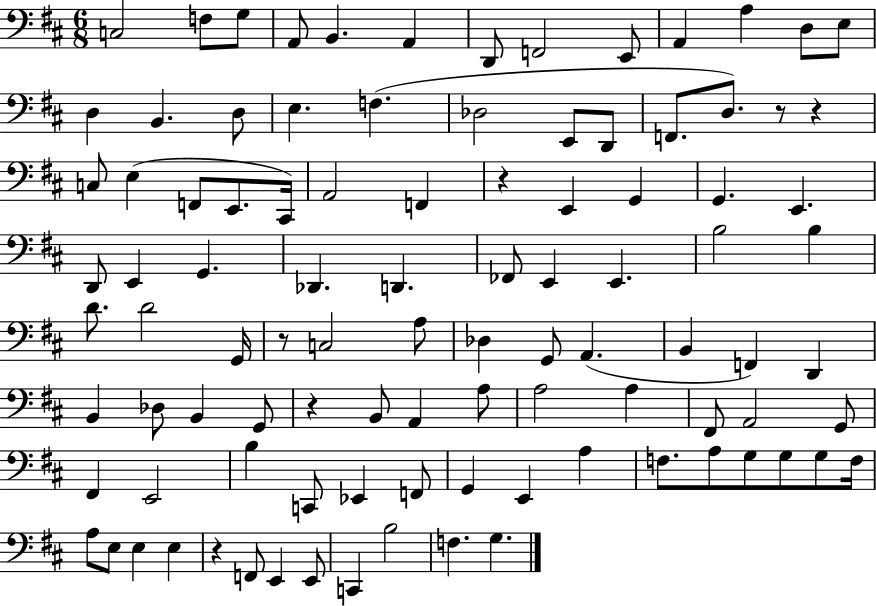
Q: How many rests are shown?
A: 6